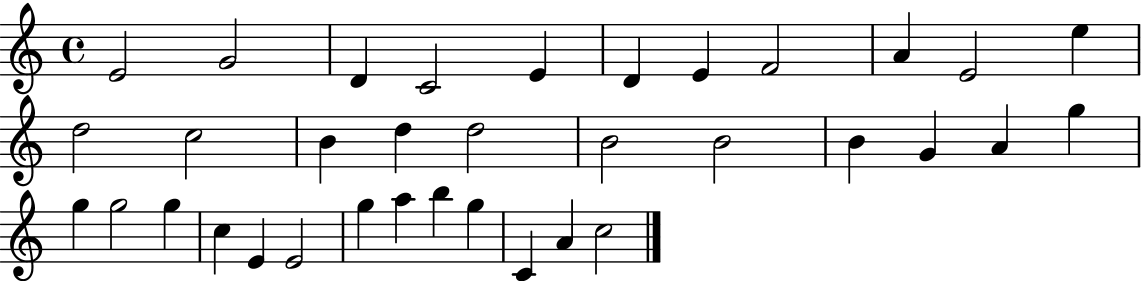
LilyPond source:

{
  \clef treble
  \time 4/4
  \defaultTimeSignature
  \key c \major
  e'2 g'2 | d'4 c'2 e'4 | d'4 e'4 f'2 | a'4 e'2 e''4 | \break d''2 c''2 | b'4 d''4 d''2 | b'2 b'2 | b'4 g'4 a'4 g''4 | \break g''4 g''2 g''4 | c''4 e'4 e'2 | g''4 a''4 b''4 g''4 | c'4 a'4 c''2 | \break \bar "|."
}